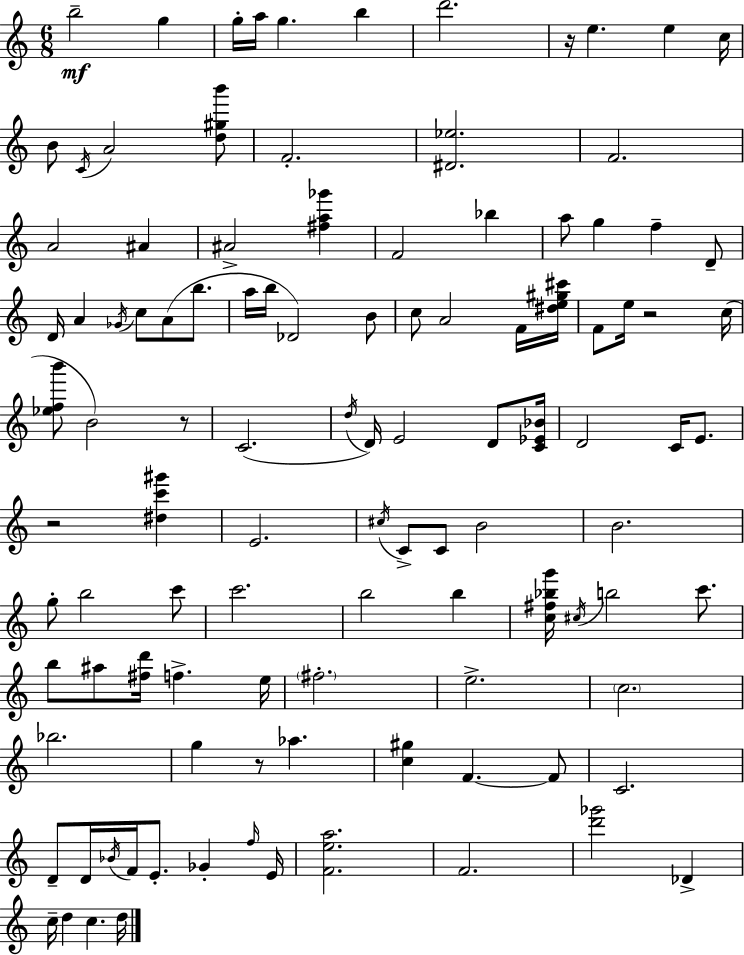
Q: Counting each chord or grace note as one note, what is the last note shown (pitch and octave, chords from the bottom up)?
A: D5